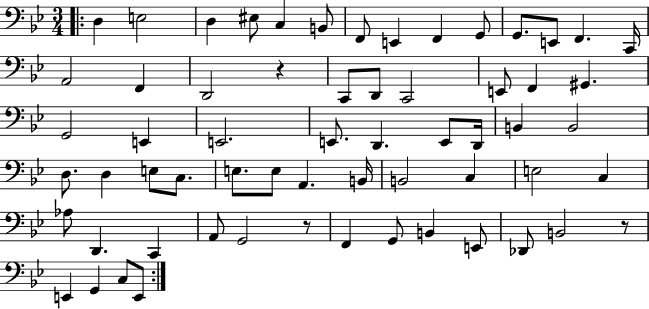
{
  \clef bass
  \numericTimeSignature
  \time 3/4
  \key bes \major
  \repeat volta 2 { \bar ".|:" d4 e2 | d4 eis8 c4 b,8 | f,8 e,4 f,4 g,8 | g,8. e,8 f,4. c,16 | \break a,2 f,4 | d,2 r4 | c,8 d,8 c,2 | e,8 f,4 gis,4. | \break g,2 e,4 | e,2. | e,8. d,4. e,8 d,16 | b,4 b,2 | \break d8. d4 e8 c8. | e8. e8 a,4. b,16 | b,2 c4 | e2 c4 | \break aes8 d,4. c,4 | a,8 g,2 r8 | f,4 g,8 b,4 e,8 | des,8 b,2 r8 | \break e,4 g,4 c8 e,8 | }
}